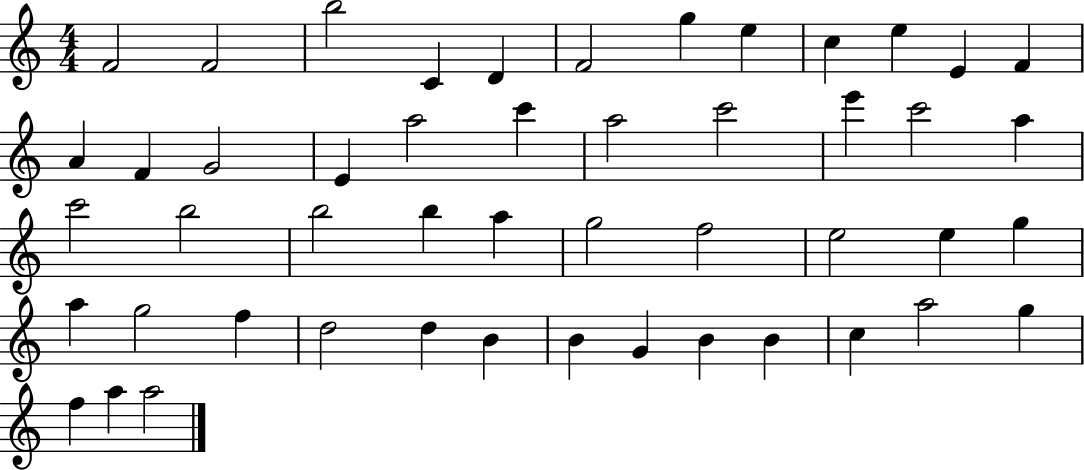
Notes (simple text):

F4/h F4/h B5/h C4/q D4/q F4/h G5/q E5/q C5/q E5/q E4/q F4/q A4/q F4/q G4/h E4/q A5/h C6/q A5/h C6/h E6/q C6/h A5/q C6/h B5/h B5/h B5/q A5/q G5/h F5/h E5/h E5/q G5/q A5/q G5/h F5/q D5/h D5/q B4/q B4/q G4/q B4/q B4/q C5/q A5/h G5/q F5/q A5/q A5/h